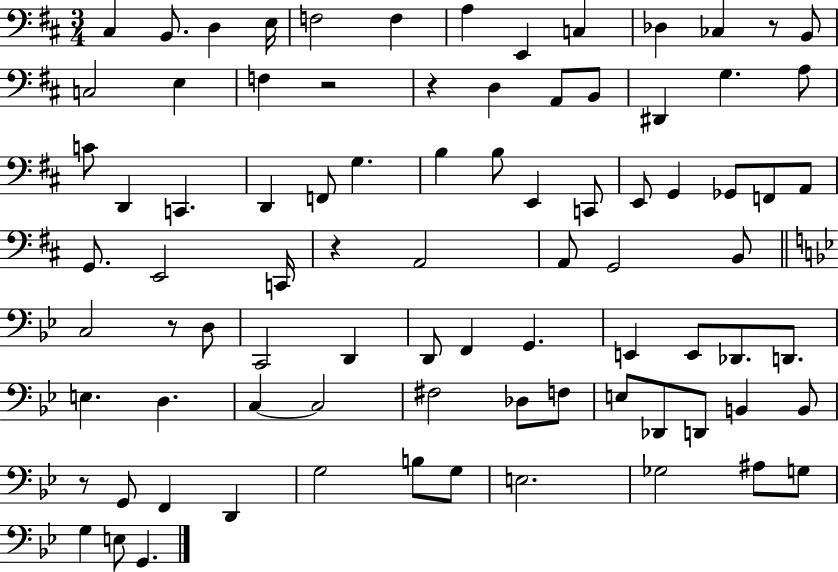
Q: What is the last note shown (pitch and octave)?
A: G2